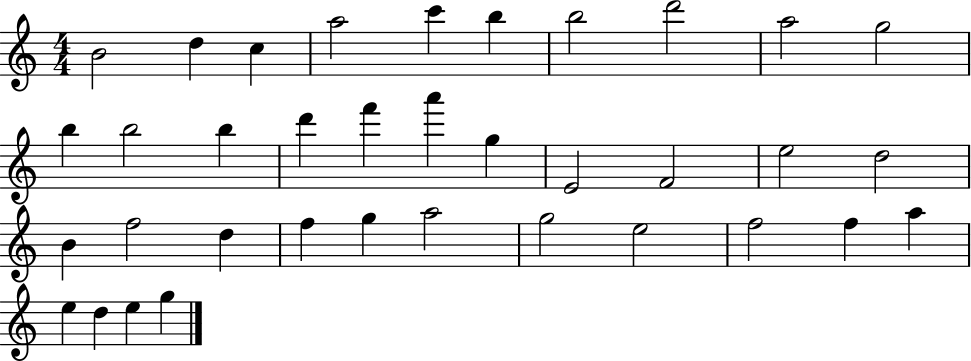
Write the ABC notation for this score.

X:1
T:
M:4/4
L:1/8
K:C
B4 d2 c2 | a4 c'2 b2 | b4 d'4 | a4 g4 |
b2 b4 b2 | d'2 f'2 a'2 g2 | E4 F4 | e4 d4 |
B2 f4 d2 | f2 g2 a4 | g4 e4 | f4 f2 a2 |
e2 d2 e2 g2 |]